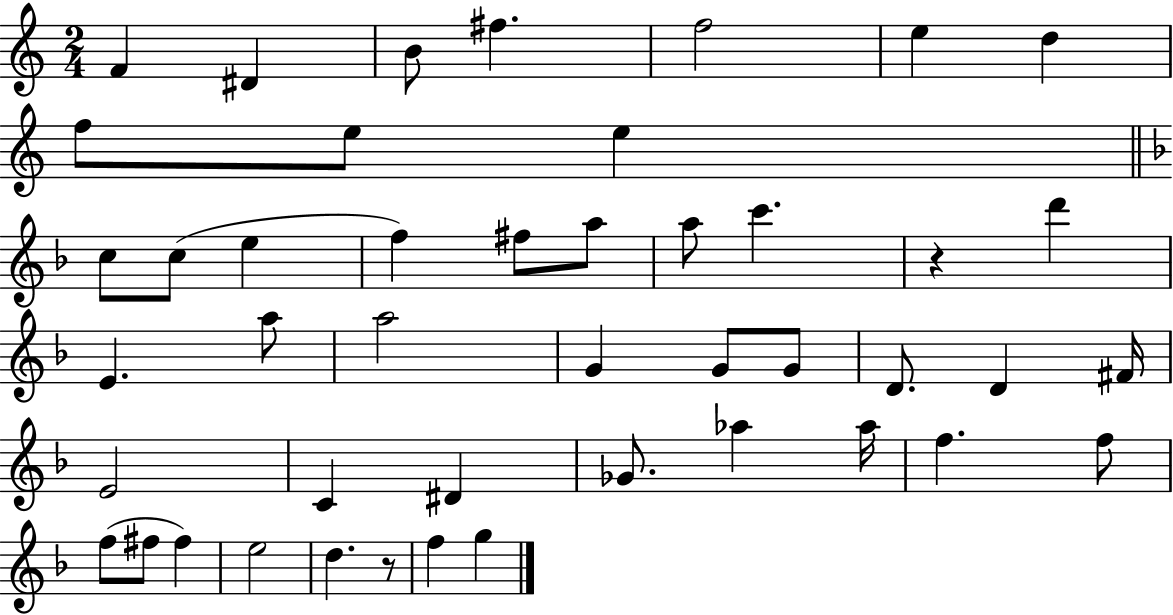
F4/q D#4/q B4/e F#5/q. F5/h E5/q D5/q F5/e E5/e E5/q C5/e C5/e E5/q F5/q F#5/e A5/e A5/e C6/q. R/q D6/q E4/q. A5/e A5/h G4/q G4/e G4/e D4/e. D4/q F#4/s E4/h C4/q D#4/q Gb4/e. Ab5/q Ab5/s F5/q. F5/e F5/e F#5/e F#5/q E5/h D5/q. R/e F5/q G5/q